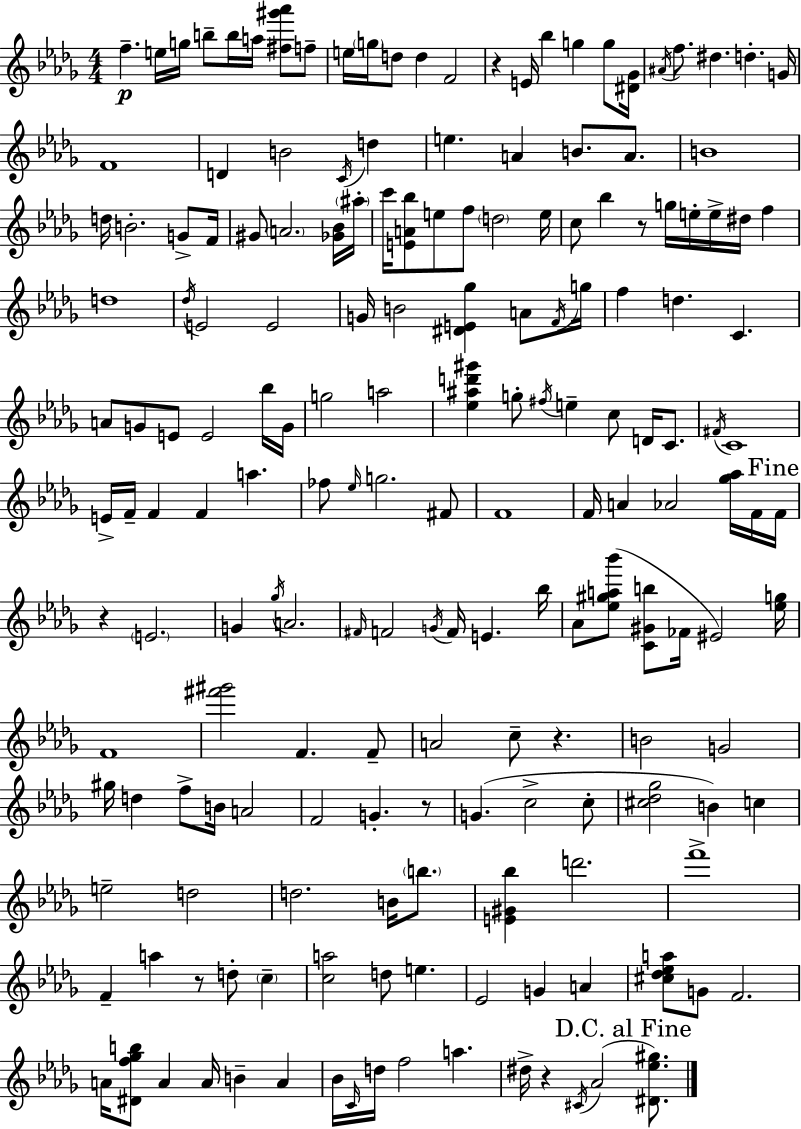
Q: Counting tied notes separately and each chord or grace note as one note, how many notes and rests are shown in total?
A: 180